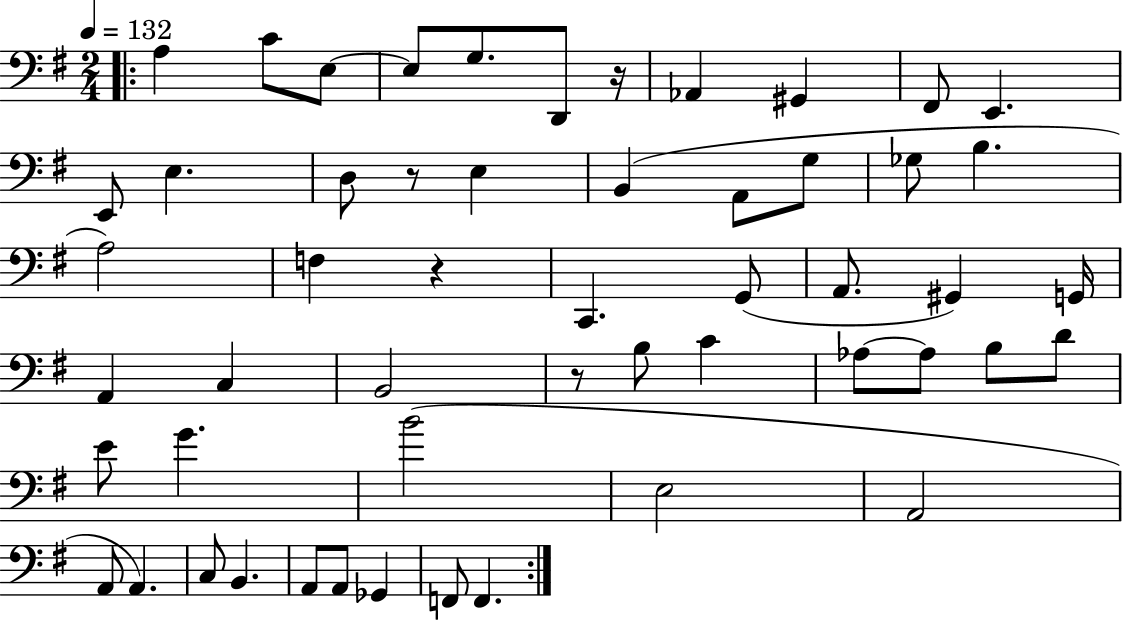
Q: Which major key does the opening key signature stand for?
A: G major